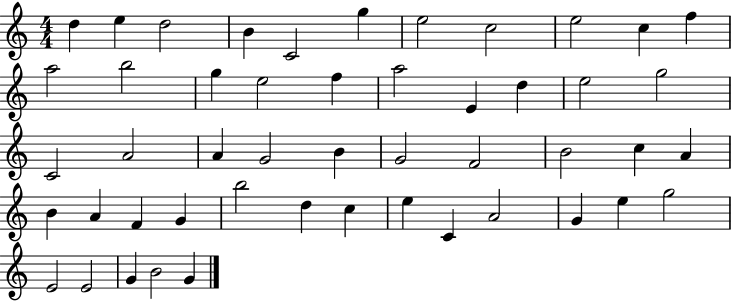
{
  \clef treble
  \numericTimeSignature
  \time 4/4
  \key c \major
  d''4 e''4 d''2 | b'4 c'2 g''4 | e''2 c''2 | e''2 c''4 f''4 | \break a''2 b''2 | g''4 e''2 f''4 | a''2 e'4 d''4 | e''2 g''2 | \break c'2 a'2 | a'4 g'2 b'4 | g'2 f'2 | b'2 c''4 a'4 | \break b'4 a'4 f'4 g'4 | b''2 d''4 c''4 | e''4 c'4 a'2 | g'4 e''4 g''2 | \break e'2 e'2 | g'4 b'2 g'4 | \bar "|."
}